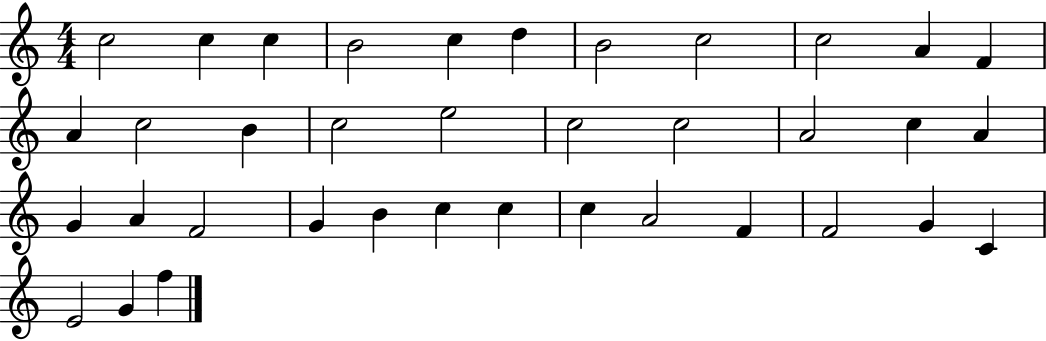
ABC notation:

X:1
T:
M:4/4
L:1/8
K:C
c4 c2 c2 | B4 c2 d2 | B4 c4 | c4 A2 F2 |
A2 c4 B2 | c4 e4 | c4 c4 | A4 c2 A2 |
G2 A2 F4 | G2 B2 c2 c2 | c2 A4 F2 | F4 G2 C2 |
E4 G2 f2 |]